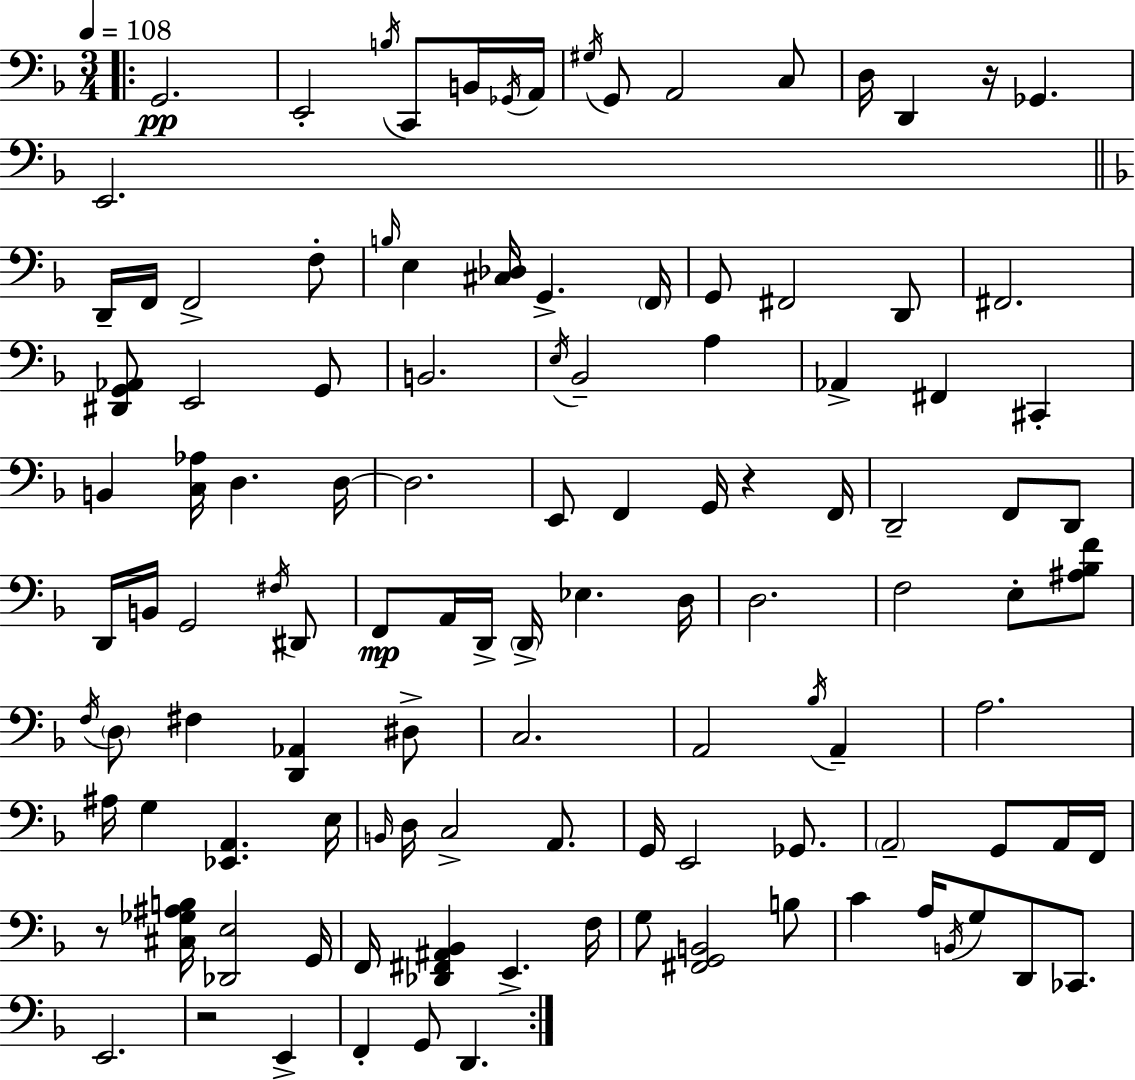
X:1
T:
M:3/4
L:1/8
Q:1/4=108
K:Dm clef=bass
|: !pp!G,,6 | .E,,4 {/=B,/2} C,, =B,,/2 {/_G,,/2} A,,/2 | {/^G,/2} =G,, A,,4 C, | D,/2 D,,2 z/2 _G,,3 |
E,,6 ||
K:F clef=bass
!tenuto!D,,/2 F,,/2 !accent!F,,4 .F, | {=B,/2} E,2 [^C,_D,]/2 !accent!G,,3 F,,/2 | G,, ^F,,4 D,, | ^F,,6 |
[^D,,G,,_A,,] E,,4 G,, | =B,,6 | {/E,/2} !tenuto!B,,4 A,2 | !accent!_A,,2 ^F,,2 .^C,,2 |
=B,,2 [C,_A,]/2 D,3 D,/2- | D,6 | E,, F,,2 G,,/2 z2 F,,/2 | !tenuto!D,,4 F,, D,, |
D,,/2 =B,,/2 G,,4 {/^F,/2} ^D,, | !mp!F,, A,,/2 !accent!D,,/2 !accent!D,,/2 _E,3 D,/2 | D,6 | F,4 .E, [^A,B,F] |
{/F,/2} D, ^F,2 [D,,_A,,]2 !accent!^D, | C,6 | A,,4 {/B,/2} !tenuto!A,,2 | A,6 |
^A,/2 G,2 [_E,,=A,,]3 =E,/2 | {=B,,/2} D,/2 !accent!C,4 A,,3/2 | G,,/2 E,,4 _G,,3/2 | !tenuto!A,,4 G,, A,,/2 F,,/2 |
z [^C,_G,^A,=B,]/2 [_D,,E,]4 =G,,/2 | F,,/2 [_D,,^F,,^A,,B,,]2 !accent!E,,3 =F,/2 | G, [^F,,G,,=B,,]4 =B, | C2 A,/2 {/=B,,/2} G, D,, _C,,3/2 |
E,,6 | z4 !accent!E,,2 | .F,,2 G,, D,,3 :|